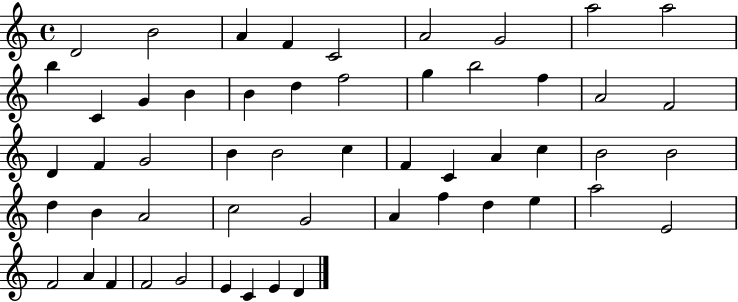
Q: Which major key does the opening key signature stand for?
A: C major